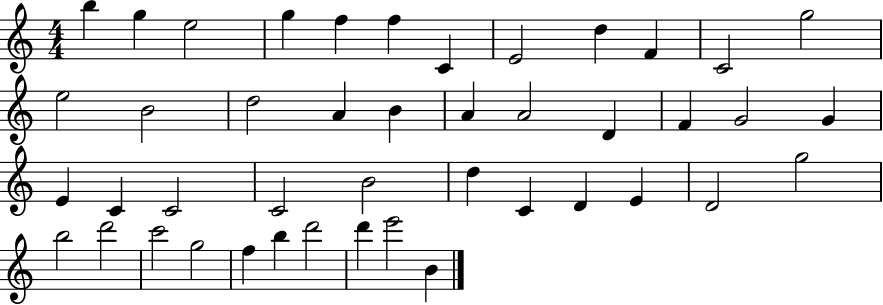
B5/q G5/q E5/h G5/q F5/q F5/q C4/q E4/h D5/q F4/q C4/h G5/h E5/h B4/h D5/h A4/q B4/q A4/q A4/h D4/q F4/q G4/h G4/q E4/q C4/q C4/h C4/h B4/h D5/q C4/q D4/q E4/q D4/h G5/h B5/h D6/h C6/h G5/h F5/q B5/q D6/h D6/q E6/h B4/q